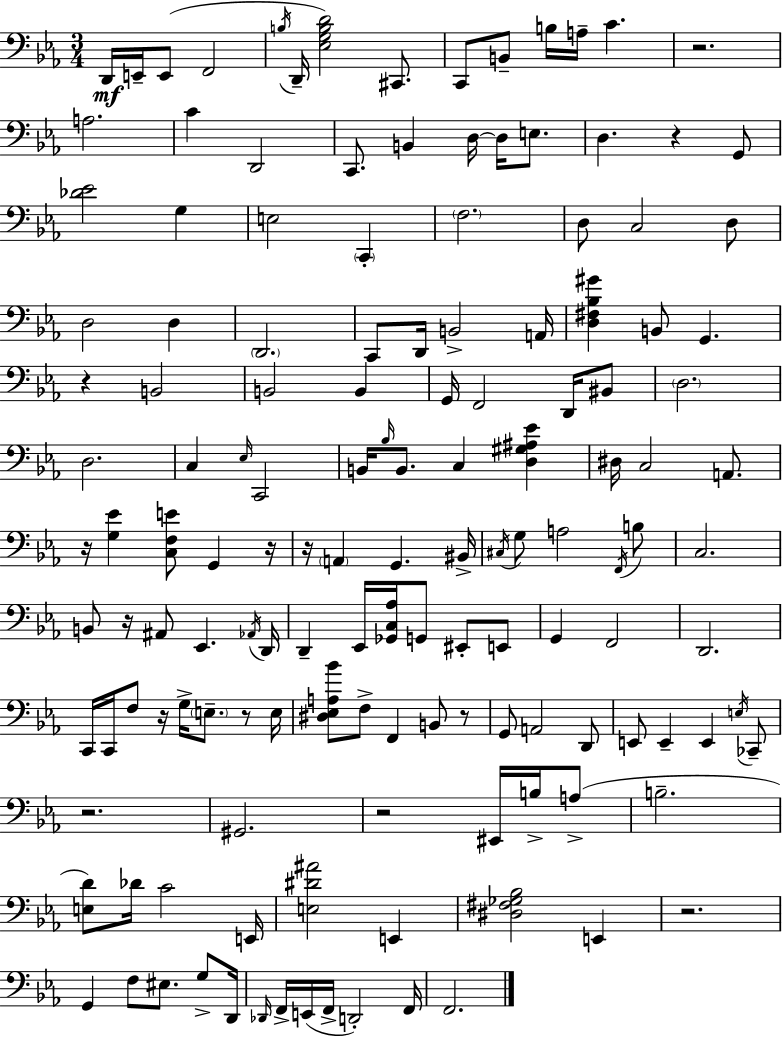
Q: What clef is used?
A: bass